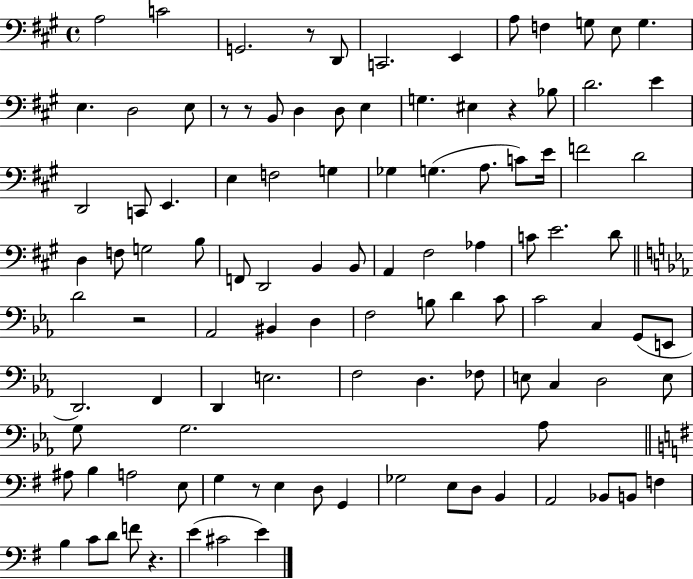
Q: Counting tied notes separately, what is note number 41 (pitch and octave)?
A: F2